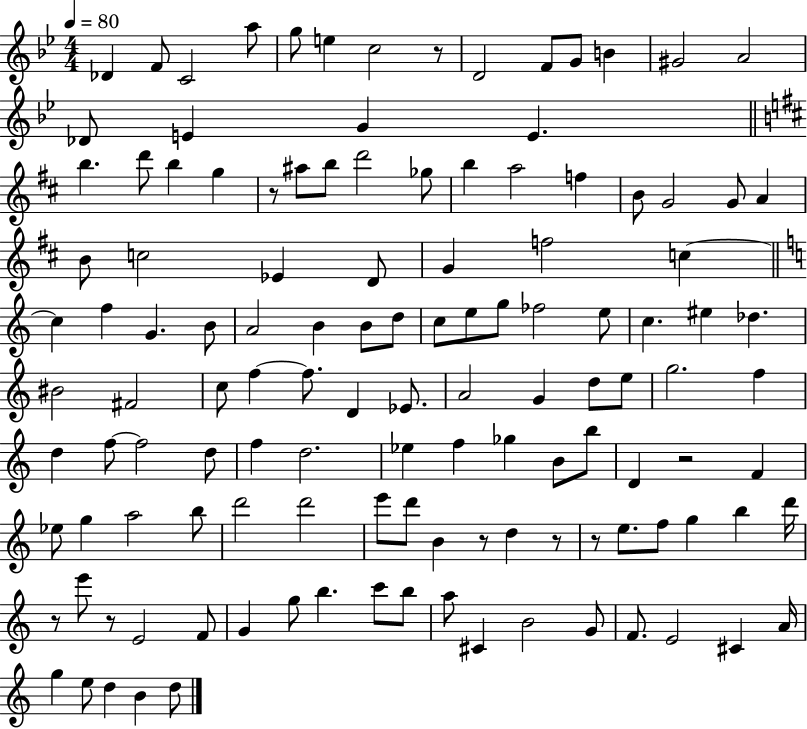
Db4/q F4/e C4/h A5/e G5/e E5/q C5/h R/e D4/h F4/e G4/e B4/q G#4/h A4/h Db4/e E4/q G4/q E4/q. B5/q. D6/e B5/q G5/q R/e A#5/e B5/e D6/h Gb5/e B5/q A5/h F5/q B4/e G4/h G4/e A4/q B4/e C5/h Eb4/q D4/e G4/q F5/h C5/q C5/q F5/q G4/q. B4/e A4/h B4/q B4/e D5/e C5/e E5/e G5/e Fb5/h E5/e C5/q. E#5/q Db5/q. B#4/h F#4/h C5/e F5/q F5/e. D4/q Eb4/e. A4/h G4/q D5/e E5/e G5/h. F5/q D5/q F5/e F5/h D5/e F5/q D5/h. Eb5/q F5/q Gb5/q B4/e B5/e D4/q R/h F4/q Eb5/e G5/q A5/h B5/e D6/h D6/h E6/e D6/e B4/q R/e D5/q R/e R/e E5/e. F5/e G5/q B5/q D6/s R/e E6/e R/e E4/h F4/e G4/q G5/e B5/q. C6/e B5/e A5/e C#4/q B4/h G4/e F4/e. E4/h C#4/q A4/s G5/q E5/e D5/q B4/q D5/e